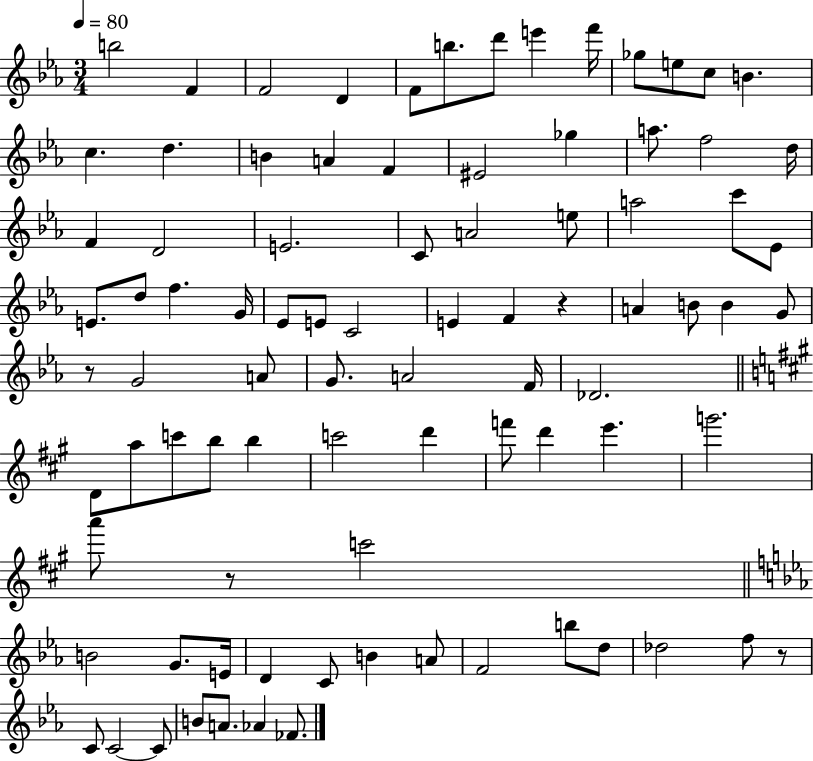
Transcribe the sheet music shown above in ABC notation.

X:1
T:
M:3/4
L:1/8
Q:1/4=80
K:Eb
=b4 F2 | F4 D2 | F =b3/2 d' =e'2 f'/2 | _g =e c =B3 |
c3 d3 | =B2 =A2 F2 | ^E4 _g2 | =a3/2 f4 d/2 |
F2 D4 | =E6 | C =A4 =e | =a4 c' E |
=E3/2 d f3 G/2 | E =E C4 | =E2 F2 z2 | =A2 =B =B2 G |
z G4 =A | G3/2 =A4 F/2 | _D6 ||
K:A
D a =c' b b2 | =c'4 d'2 | =f' d'2 e'3 | =g'6 |
a' z =c'4 ||
K:Cm
=B4 G3/2 =E/2 | D2 C =B2 =A | F4 =b d | _d4 f z |
C C4- C | =B =A3/2 _A2 _F3/2 |]